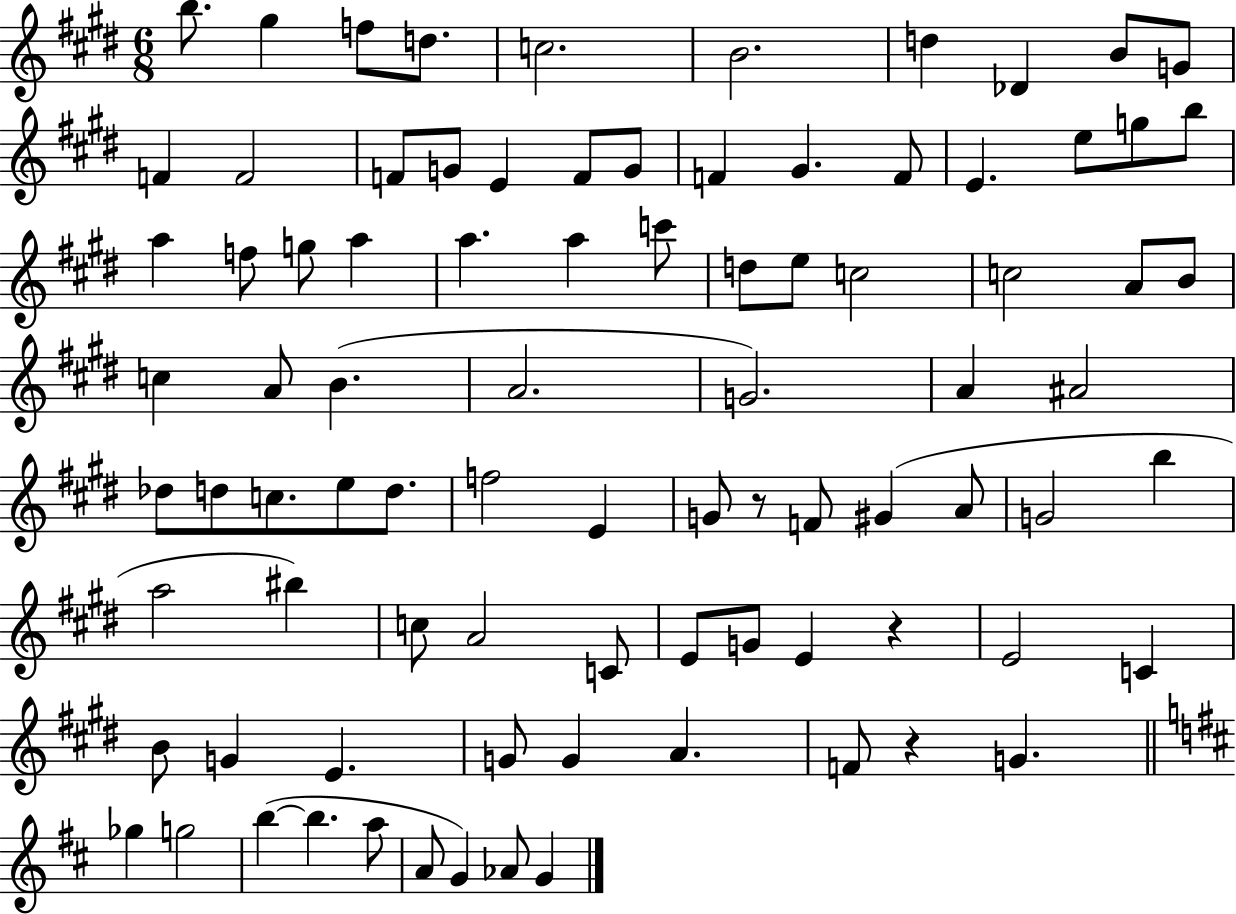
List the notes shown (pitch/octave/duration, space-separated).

B5/e. G#5/q F5/e D5/e. C5/h. B4/h. D5/q Db4/q B4/e G4/e F4/q F4/h F4/e G4/e E4/q F4/e G4/e F4/q G#4/q. F4/e E4/q. E5/e G5/e B5/e A5/q F5/e G5/e A5/q A5/q. A5/q C6/e D5/e E5/e C5/h C5/h A4/e B4/e C5/q A4/e B4/q. A4/h. G4/h. A4/q A#4/h Db5/e D5/e C5/e. E5/e D5/e. F5/h E4/q G4/e R/e F4/e G#4/q A4/e G4/h B5/q A5/h B#5/q C5/e A4/h C4/e E4/e G4/e E4/q R/q E4/h C4/q B4/e G4/q E4/q. G4/e G4/q A4/q. F4/e R/q G4/q. Gb5/q G5/h B5/q B5/q. A5/e A4/e G4/q Ab4/e G4/q